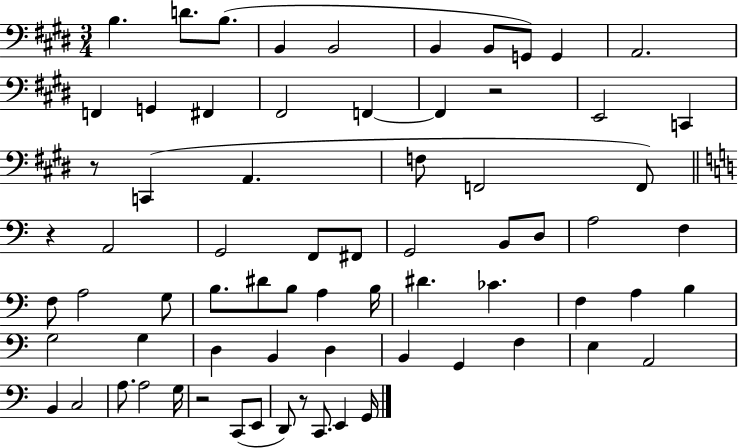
B3/q. D4/e. B3/e. B2/q B2/h B2/q B2/e G2/e G2/q A2/h. F2/q G2/q F#2/q F#2/h F2/q F2/q R/h E2/h C2/q R/e C2/q A2/q. F3/e F2/h F2/e R/q A2/h G2/h F2/e F#2/e G2/h B2/e D3/e A3/h F3/q F3/e A3/h G3/e B3/e. D#4/e B3/e A3/q B3/s D#4/q. Cb4/q. F3/q A3/q B3/q G3/h G3/q D3/q B2/q D3/q B2/q G2/q F3/q E3/q A2/h B2/q C3/h A3/e. A3/h G3/s R/h C2/e E2/e D2/e R/e C2/e. E2/q G2/s